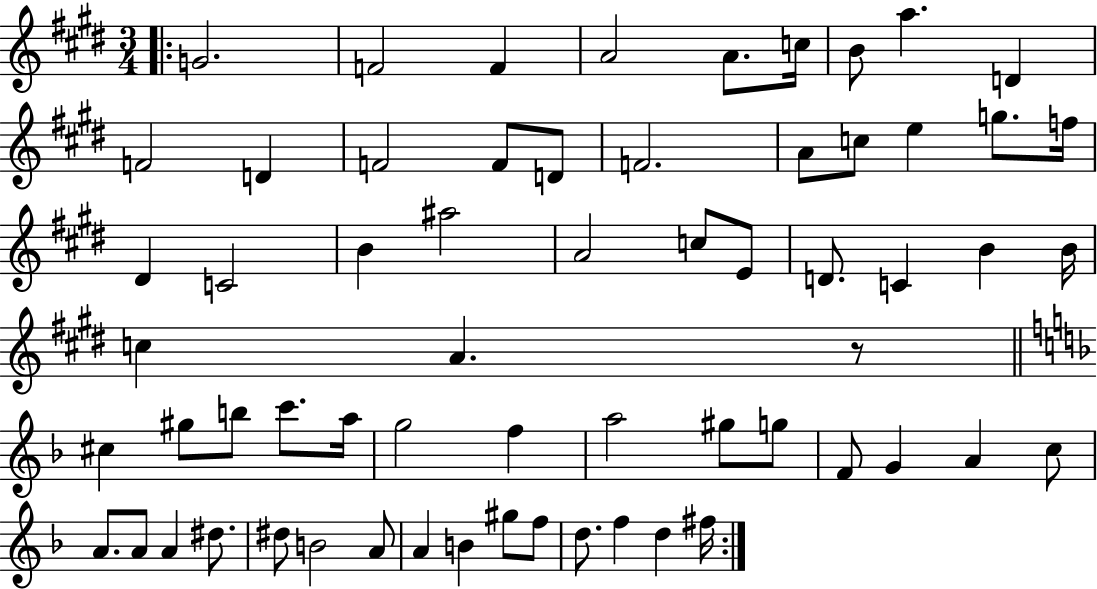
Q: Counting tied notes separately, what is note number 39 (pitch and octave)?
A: G5